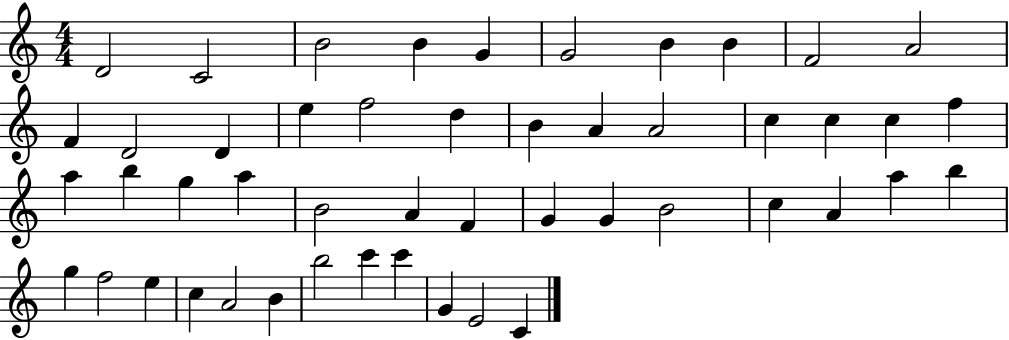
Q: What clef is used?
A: treble